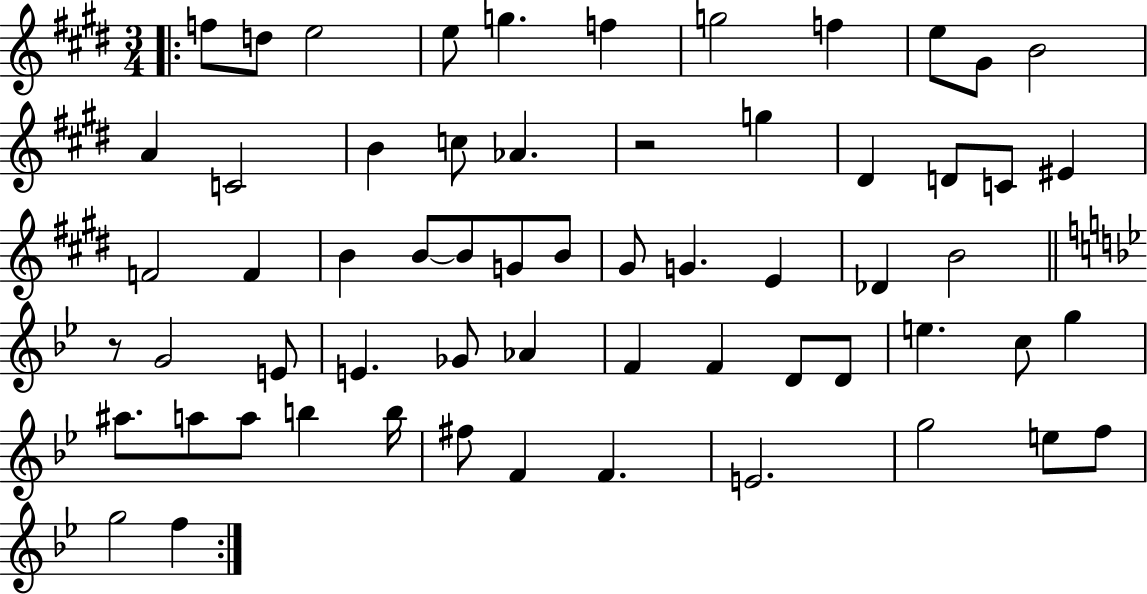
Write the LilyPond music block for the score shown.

{
  \clef treble
  \numericTimeSignature
  \time 3/4
  \key e \major
  \repeat volta 2 { \bar ".|:" f''8 d''8 e''2 | e''8 g''4. f''4 | g''2 f''4 | e''8 gis'8 b'2 | \break a'4 c'2 | b'4 c''8 aes'4. | r2 g''4 | dis'4 d'8 c'8 eis'4 | \break f'2 f'4 | b'4 b'8~ b'8 g'8 b'8 | gis'8 g'4. e'4 | des'4 b'2 | \break \bar "||" \break \key bes \major r8 g'2 e'8 | e'4. ges'8 aes'4 | f'4 f'4 d'8 d'8 | e''4. c''8 g''4 | \break ais''8. a''8 a''8 b''4 b''16 | fis''8 f'4 f'4. | e'2. | g''2 e''8 f''8 | \break g''2 f''4 | }
}